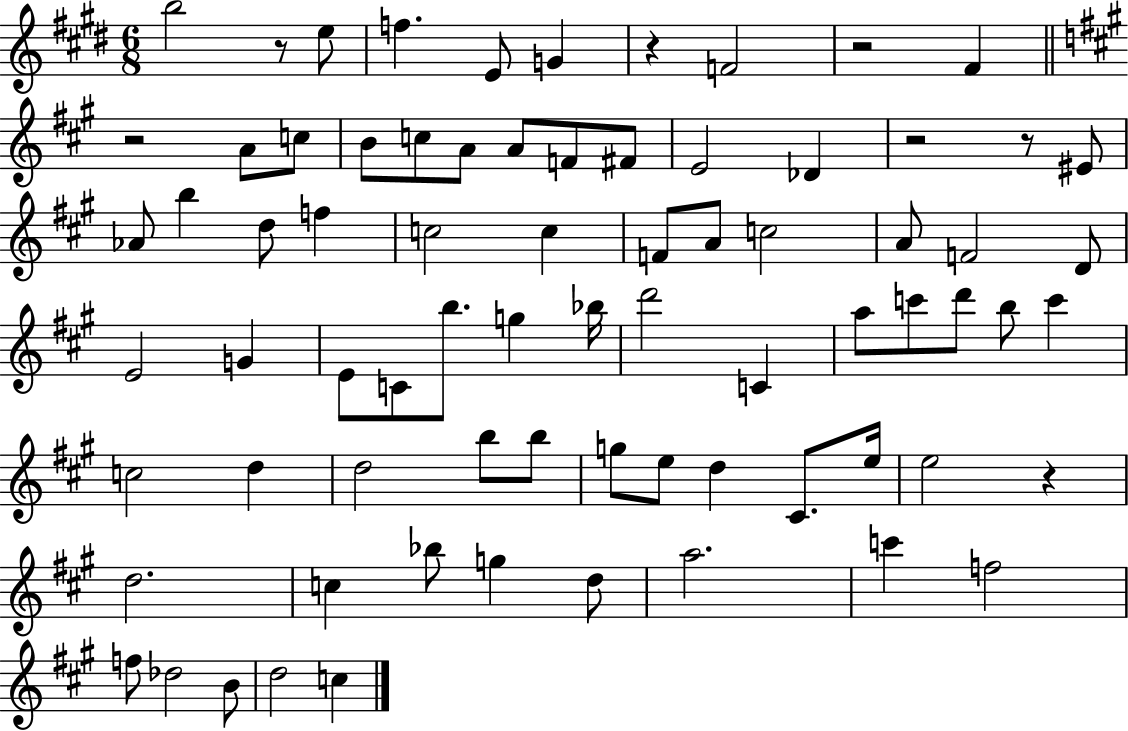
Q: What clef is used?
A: treble